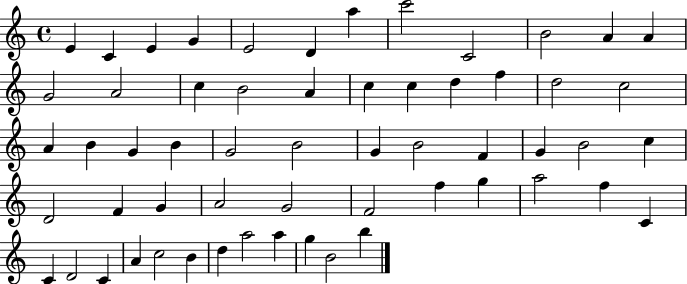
E4/q C4/q E4/q G4/q E4/h D4/q A5/q C6/h C4/h B4/h A4/q A4/q G4/h A4/h C5/q B4/h A4/q C5/q C5/q D5/q F5/q D5/h C5/h A4/q B4/q G4/q B4/q G4/h B4/h G4/q B4/h F4/q G4/q B4/h C5/q D4/h F4/q G4/q A4/h G4/h F4/h F5/q G5/q A5/h F5/q C4/q C4/q D4/h C4/q A4/q C5/h B4/q D5/q A5/h A5/q G5/q B4/h B5/q